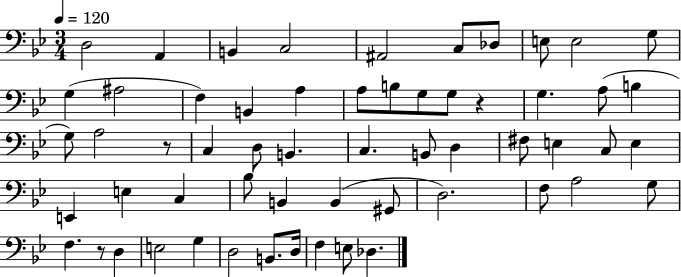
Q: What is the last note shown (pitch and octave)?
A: Db3